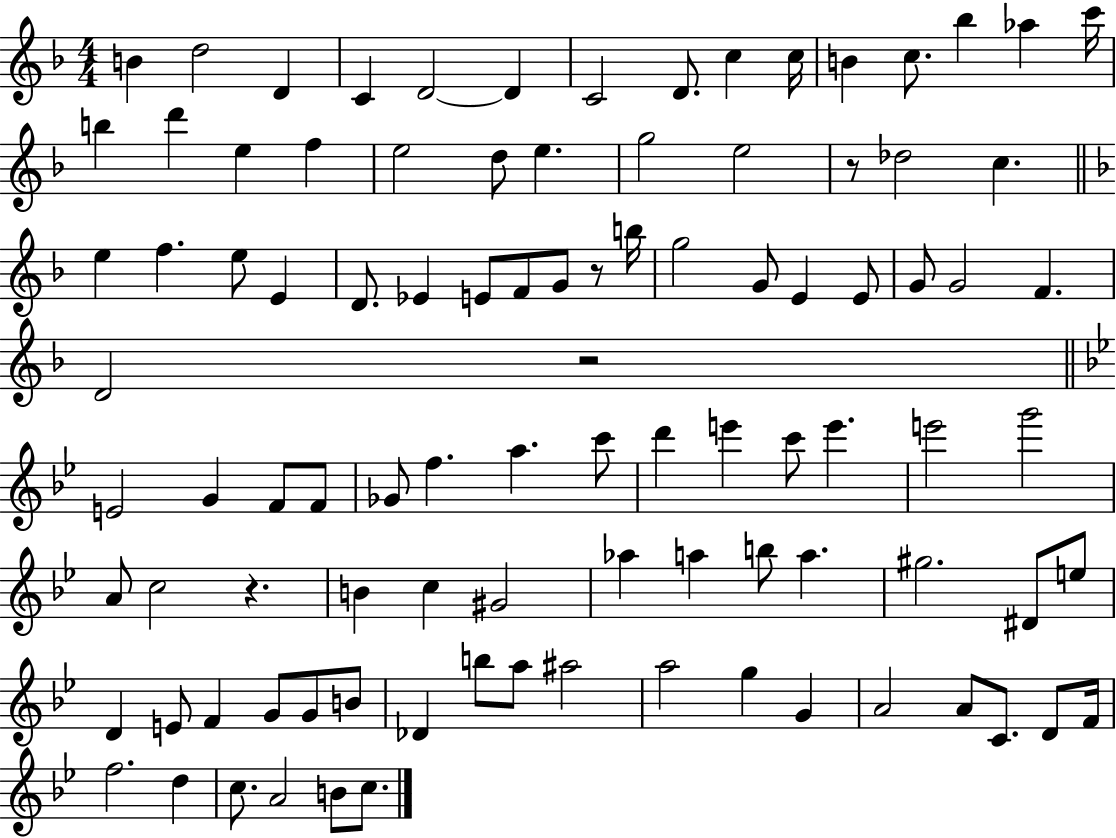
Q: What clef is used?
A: treble